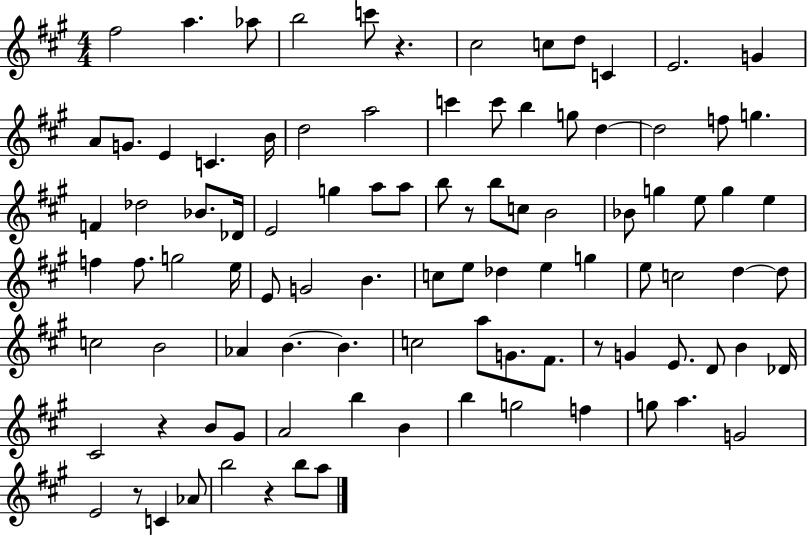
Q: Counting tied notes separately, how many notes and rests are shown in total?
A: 97